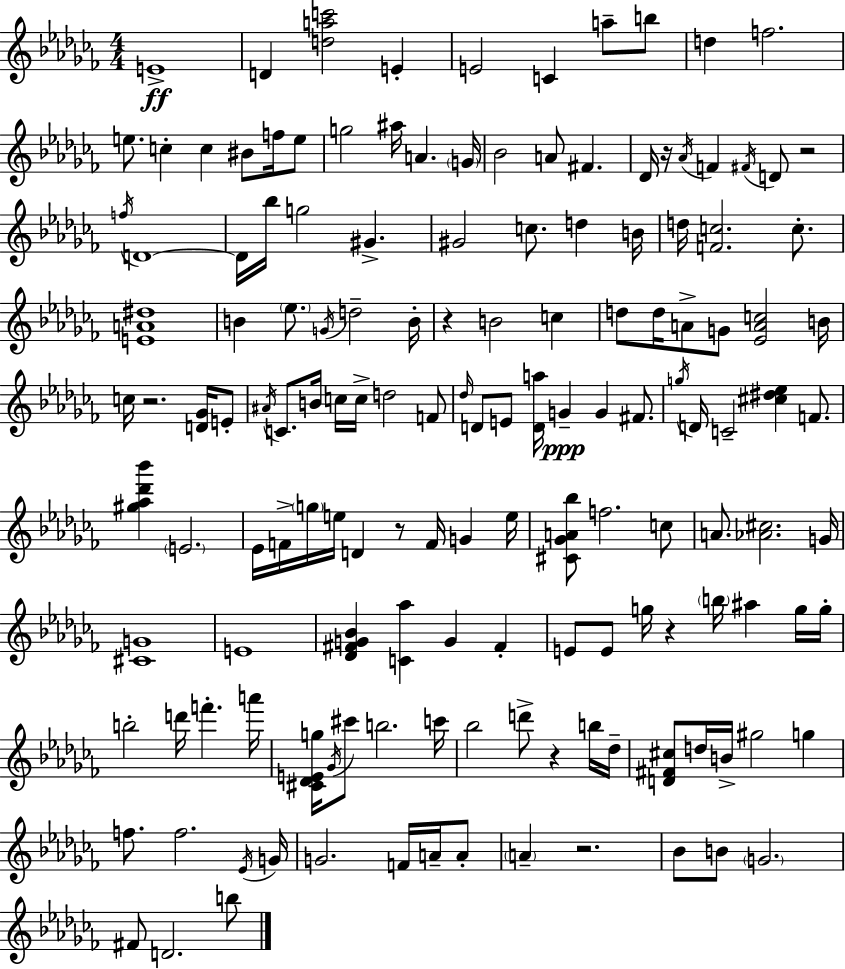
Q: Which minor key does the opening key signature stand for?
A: Ab minor